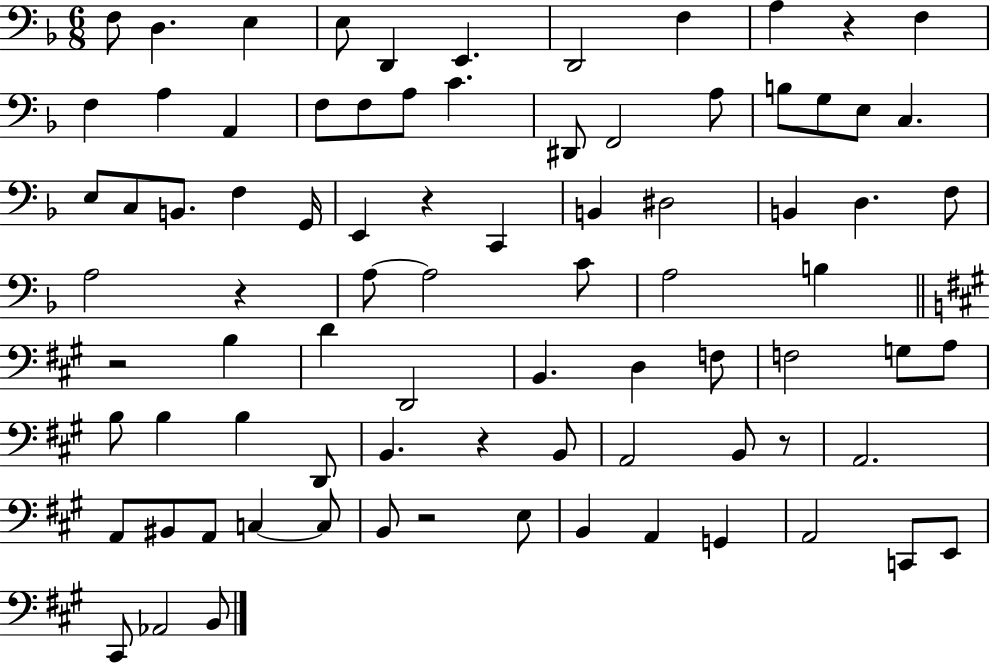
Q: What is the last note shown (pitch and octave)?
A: B2